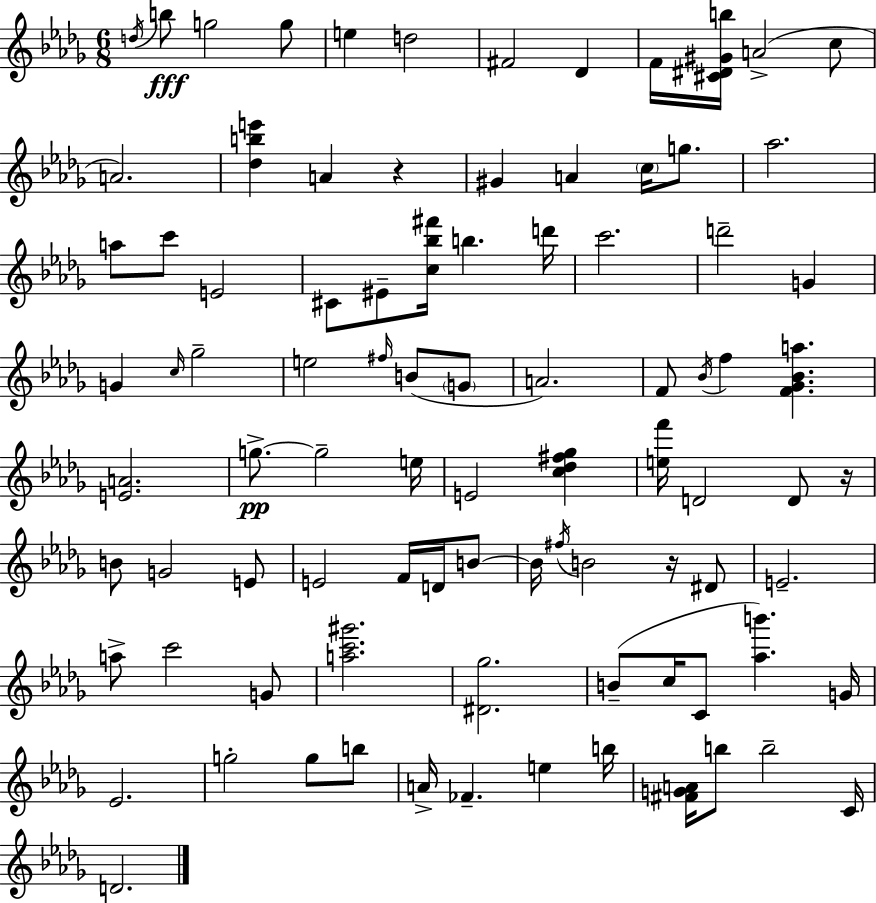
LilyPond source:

{
  \clef treble
  \numericTimeSignature
  \time 6/8
  \key bes \minor
  \acciaccatura { d''16 }\fff b''8 g''2 g''8 | e''4 d''2 | fis'2 des'4 | f'16 <cis' dis' gis' b''>16 a'2->( c''8 | \break a'2.) | <des'' b'' e'''>4 a'4 r4 | gis'4 a'4 \parenthesize c''16 g''8. | aes''2. | \break a''8 c'''8 e'2 | cis'8 eis'8-- <c'' bes'' fis'''>16 b''4. d'''16 | c'''2. | d'''2-- g'4 | \break g'4 \grace { c''16 } ges''2-- | e''2 \grace { fis''16 }( b'8 \parenthesize g'8 | a'2.) | f'8 \acciaccatura { bes'16 } f''4 <f' ges' bes' a''>4. | \break <e' a'>2. | g''8.->~\pp g''2-- e''16 | e'2 <c'' des'' fis'' ges''>4 | <e'' f'''>16 d'2 d'8 r16 | \break b'8 g'2 e'8 | e'2 f'16 d'16 b'8~ | b'16 \acciaccatura { fis''16 } b'2 r16 dis'8 | e'2.-- | \break a''8-> c'''2 g'8 | <a'' c''' gis'''>2. | <dis' ges''>2. | b'8--( c''16 c'8 <aes'' b'''>4.) g'16 | \break ees'2. | g''2-. g''8 b''8 | a'16-> fes'4.-- e''4 b''16 | <fis' g' a'>16 b''8 b''2-- c'16 | \break d'2. | \bar "|."
}